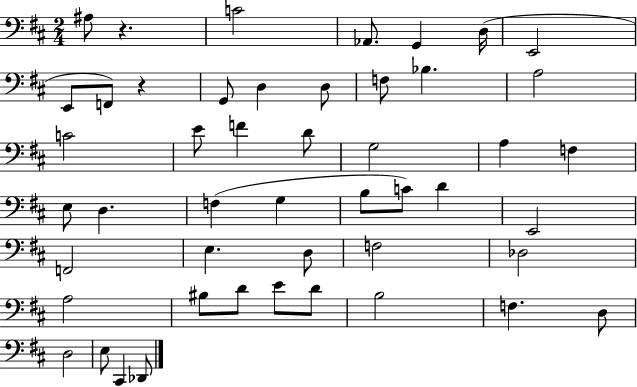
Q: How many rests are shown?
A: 2